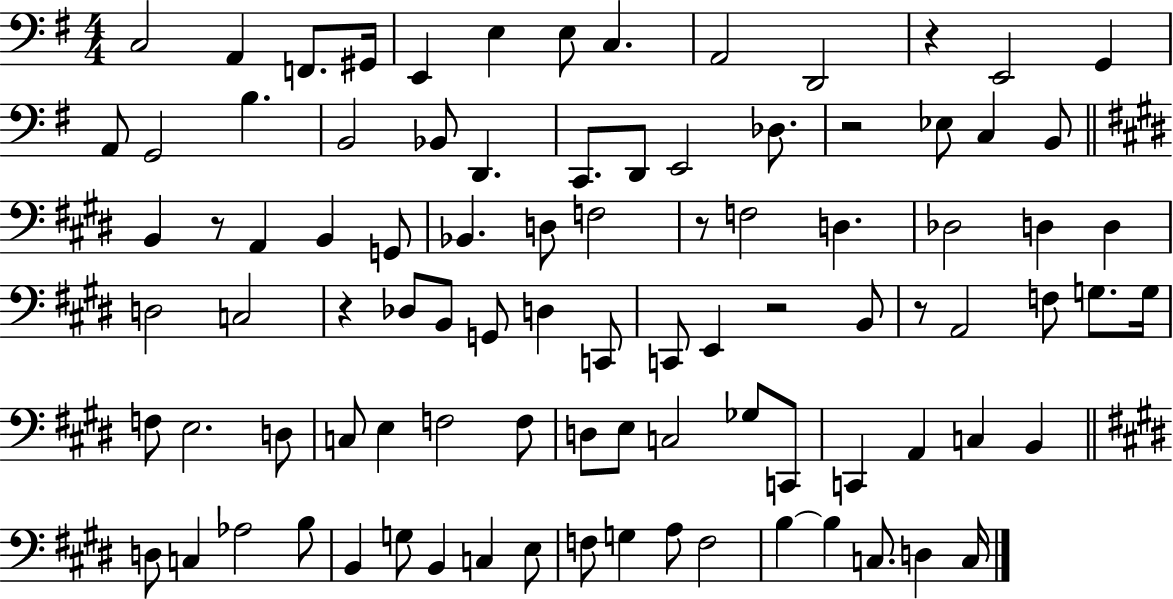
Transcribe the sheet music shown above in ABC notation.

X:1
T:
M:4/4
L:1/8
K:G clef=bass
C,4 A,,2 =F,,3/2 ^G,,/2 | E,,2 E,2 E, C,3 | A,,4 D,,4 | z2 E,,4 G,,2 |
A,, G,,4 B,3 | B,,4 _B,, D,,3 | C,,3/2 D,, E,,4 _D,3/2 | z4 _E, C,2 B,, ||
K:E clef=bass
B,,2 z A,,2 B,,2 =G,, | _B,,3 =D, =F,4 | z =F,4 =D,3 | _D,4 =D,2 =D,2 |
=D,4 =C,4 | z2 _D, B,, =G,, =D,2 =C,, | =C,, E,,2 z4 B,, | z A,,4 =F, =G,3/2 =G,/2 |
=F, E,6 =D, | =C, E,2 =F,4 =F, | =D, E, =C,4 _G, =C,, | =C,,2 A,,2 =C,2 B,,2 ||
K:E clef=bass
=D, =C,2 _A,4 B, | B,,2 =G, B,,2 =C,2 E, | =F, =G,2 A, =F,4 | B,2- B,2 =C,3/2 =D,2 =C,/2 |]